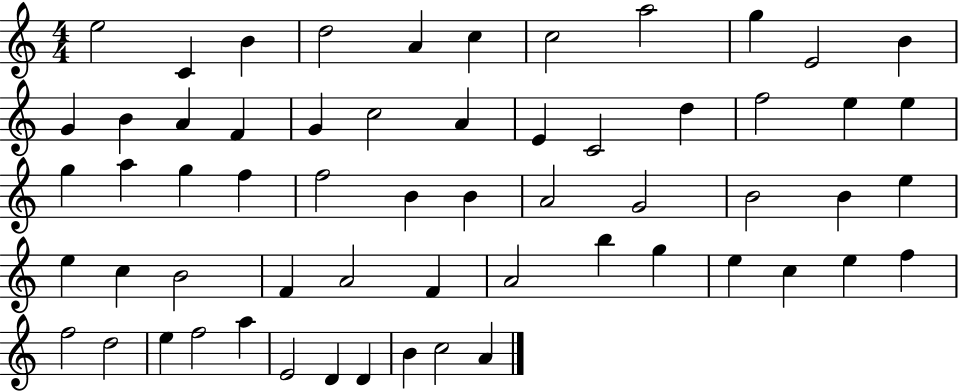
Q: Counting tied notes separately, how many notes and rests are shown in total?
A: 60